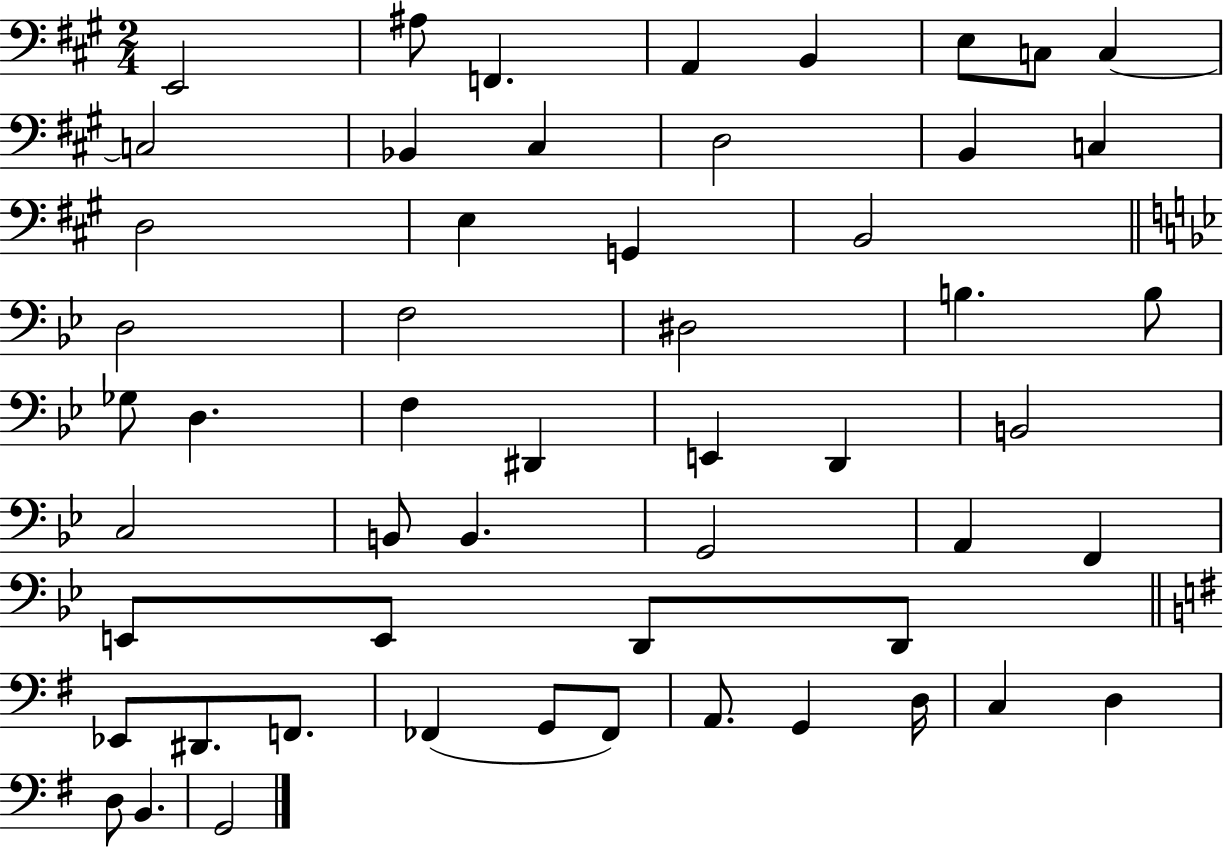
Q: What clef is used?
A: bass